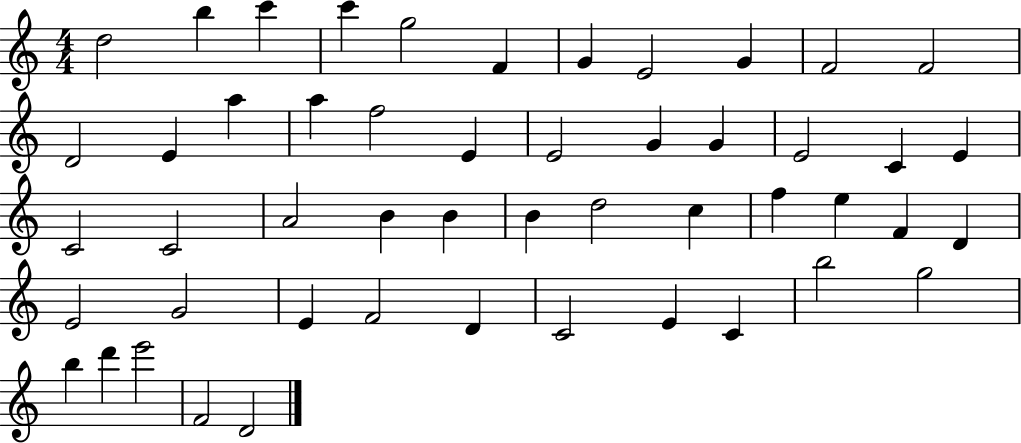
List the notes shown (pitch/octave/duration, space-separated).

D5/h B5/q C6/q C6/q G5/h F4/q G4/q E4/h G4/q F4/h F4/h D4/h E4/q A5/q A5/q F5/h E4/q E4/h G4/q G4/q E4/h C4/q E4/q C4/h C4/h A4/h B4/q B4/q B4/q D5/h C5/q F5/q E5/q F4/q D4/q E4/h G4/h E4/q F4/h D4/q C4/h E4/q C4/q B5/h G5/h B5/q D6/q E6/h F4/h D4/h